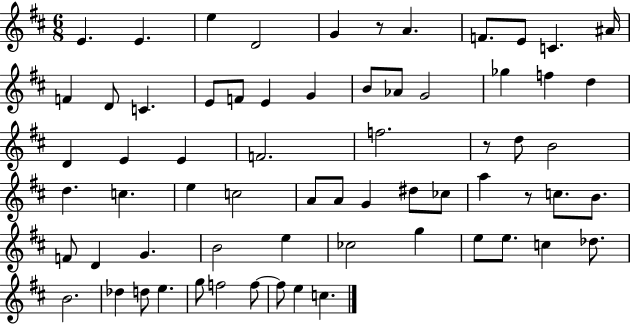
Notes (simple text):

E4/q. E4/q. E5/q D4/h G4/q R/e A4/q. F4/e. E4/e C4/q. A#4/s F4/q D4/e C4/q. E4/e F4/e E4/q G4/q B4/e Ab4/e G4/h Gb5/q F5/q D5/q D4/q E4/q E4/q F4/h. F5/h. R/e D5/e B4/h D5/q. C5/q. E5/q C5/h A4/e A4/e G4/q D#5/e Cb5/e A5/q R/e C5/e. B4/e. F4/e D4/q G4/q. B4/h E5/q Cb5/h G5/q E5/e E5/e. C5/q Db5/e. B4/h. Db5/q D5/e E5/q. G5/e F5/h F5/e F5/e E5/q C5/q.